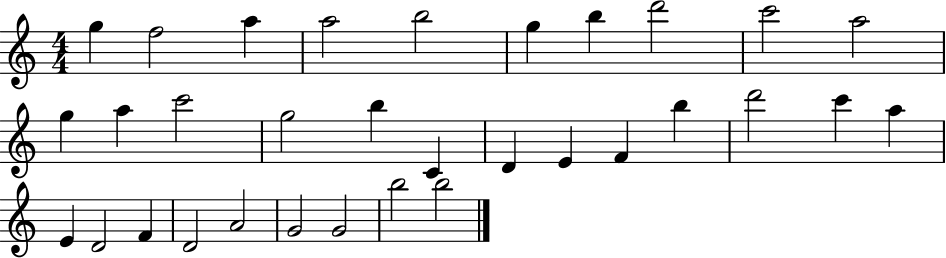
G5/q F5/h A5/q A5/h B5/h G5/q B5/q D6/h C6/h A5/h G5/q A5/q C6/h G5/h B5/q C4/q D4/q E4/q F4/q B5/q D6/h C6/q A5/q E4/q D4/h F4/q D4/h A4/h G4/h G4/h B5/h B5/h